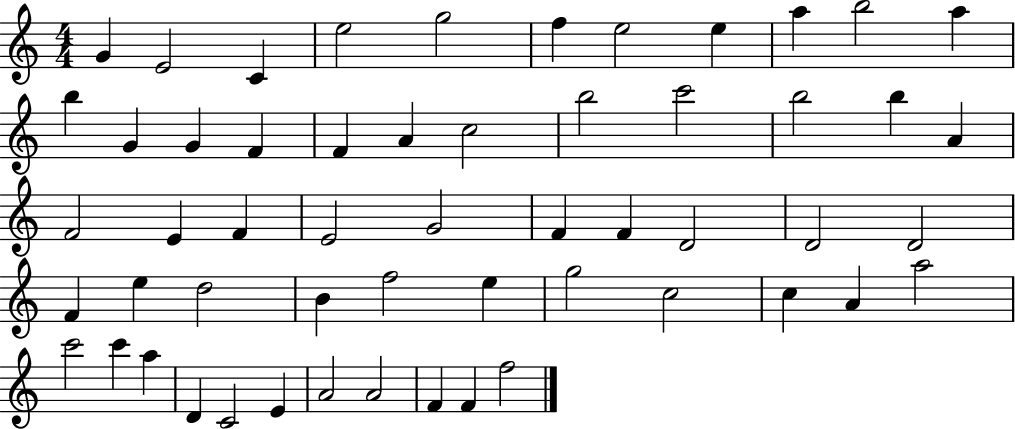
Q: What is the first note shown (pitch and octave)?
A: G4